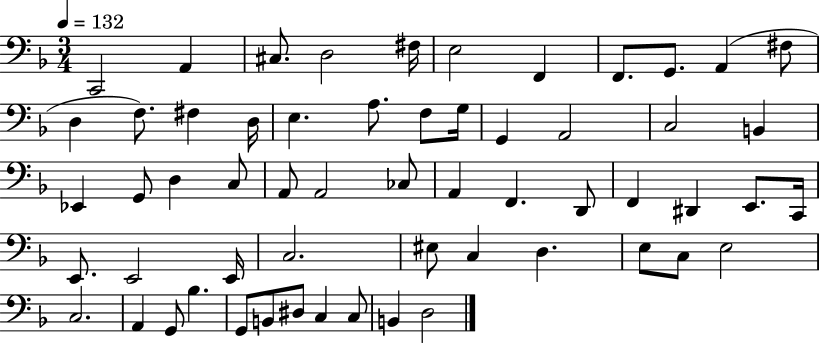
C2/h A2/q C#3/e. D3/h F#3/s E3/h F2/q F2/e. G2/e. A2/q F#3/e D3/q F3/e. F#3/q D3/s E3/q. A3/e. F3/e G3/s G2/q A2/h C3/h B2/q Eb2/q G2/e D3/q C3/e A2/e A2/h Cb3/e A2/q F2/q. D2/e F2/q D#2/q E2/e. C2/s E2/e. E2/h E2/s C3/h. E#3/e C3/q D3/q. E3/e C3/e E3/h C3/h. A2/q G2/e Bb3/q. G2/e B2/e D#3/e C3/q C3/e B2/q D3/h